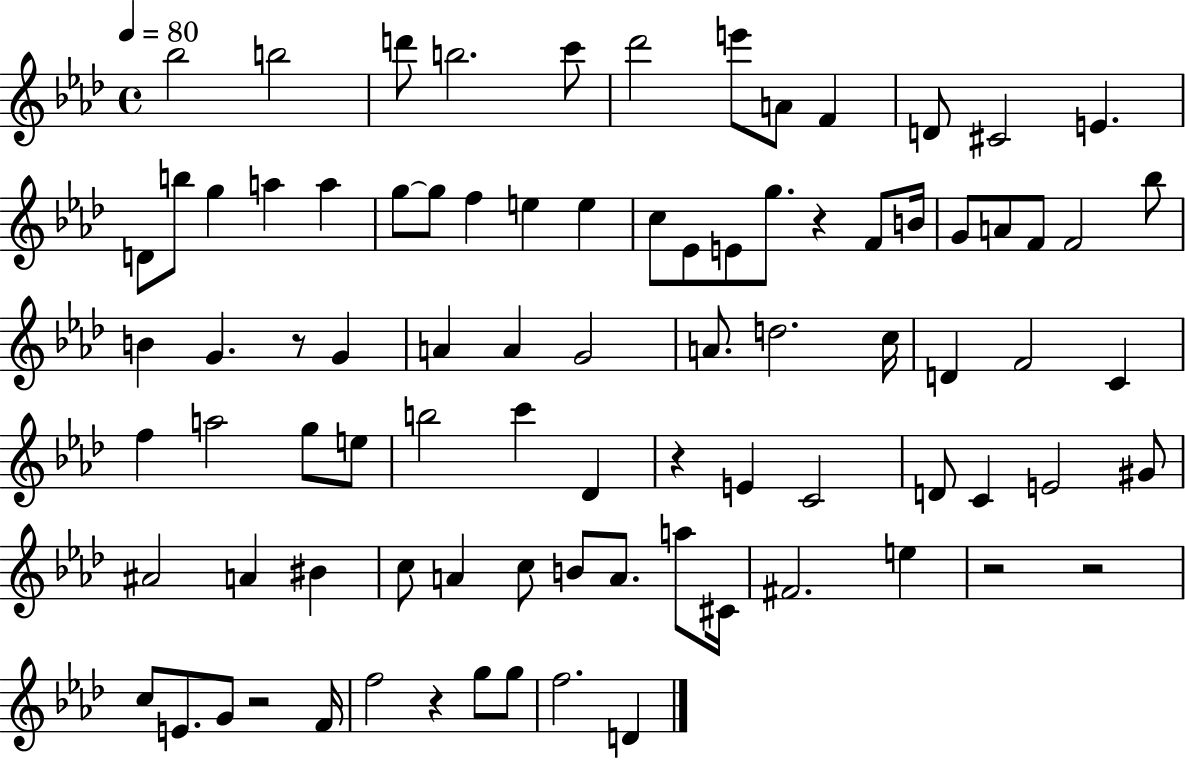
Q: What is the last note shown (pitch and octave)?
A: D4